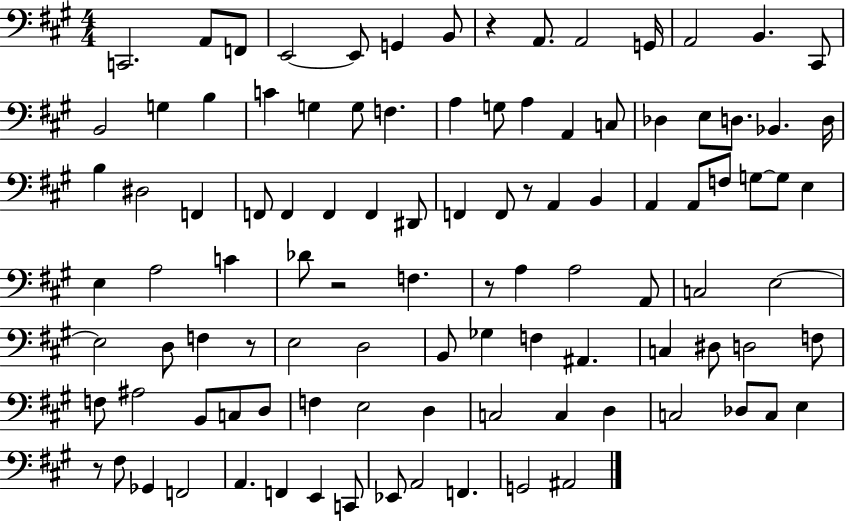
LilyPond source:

{
  \clef bass
  \numericTimeSignature
  \time 4/4
  \key a \major
  c,2. a,8 f,8 | e,2~ e,8 g,4 b,8 | r4 a,8. a,2 g,16 | a,2 b,4. cis,8 | \break b,2 g4 b4 | c'4 g4 g8 f4. | a4 g8 a4 a,4 c8 | des4 e8 d8. bes,4. d16 | \break b4 dis2 f,4 | f,8 f,4 f,4 f,4 dis,8 | f,4 f,8 r8 a,4 b,4 | a,4 a,8 f8 g8~ g8 e4 | \break e4 a2 c'4 | des'8 r2 f4. | r8 a4 a2 a,8 | c2 e2~ | \break e2 d8 f4 r8 | e2 d2 | b,8 ges4 f4 ais,4. | c4 dis8 d2 f8 | \break f8 ais2 b,8 c8 d8 | f4 e2 d4 | c2 c4 d4 | c2 des8 c8 e4 | \break r8 fis8 ges,4 f,2 | a,4. f,4 e,4 c,8 | ees,8 a,2 f,4. | g,2 ais,2 | \break \bar "|."
}